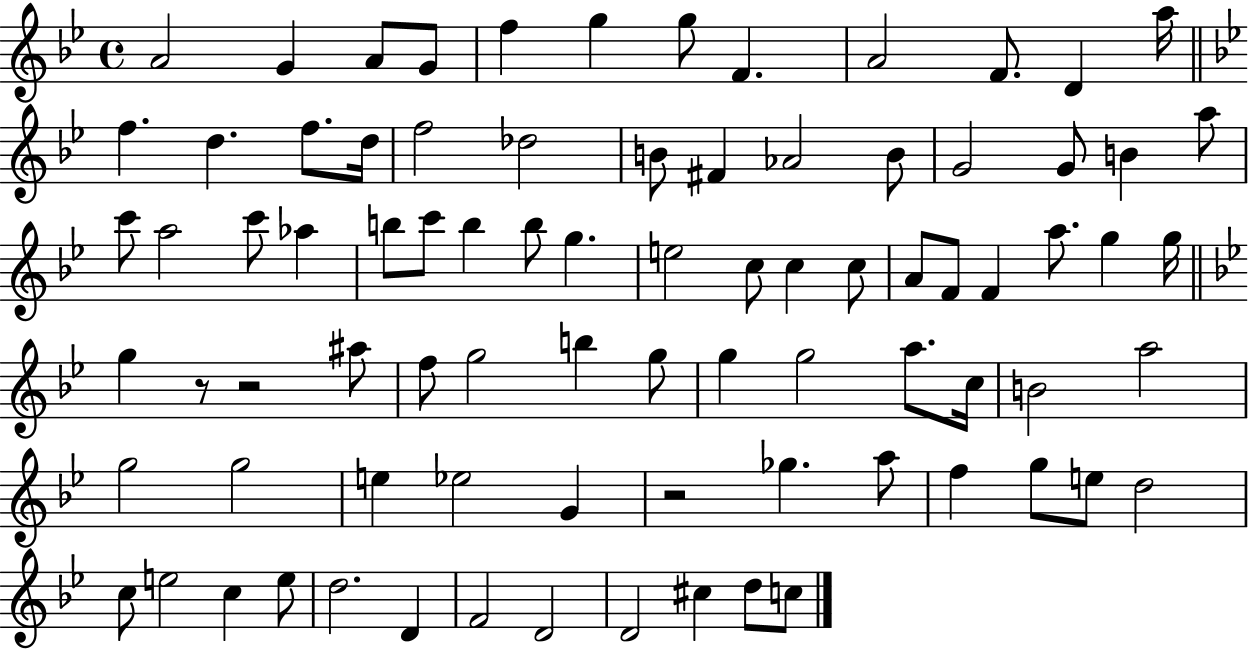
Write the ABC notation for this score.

X:1
T:
M:C
L:1/8
K:Bb
A4 G2 A G | f2 g2 g F3 | A4 F3/2 D2 a/2 ||
K:Gm
f3 d3 f3/2 d/2 | f4 _d4 | =B ^F2 _A4 =B | G4 G =B2 a |
c' a4 c' _a2 | =b c' =b2 =b g3 | =e4 c c2 c | A F F2 a3/2 g2 g/2 ||
K:Bb
g2 z z4 ^a | f g4 =b2 g | g2 g4 a3/2 c/2 | =B4 a4 |
g4 g4 | =e2 _e4 G2 | z4 _g3 a | f2 g =e d4 |
c =e4 c2 =e | d6 D2 | F4 D4 | D4 ^c2 d =c |]